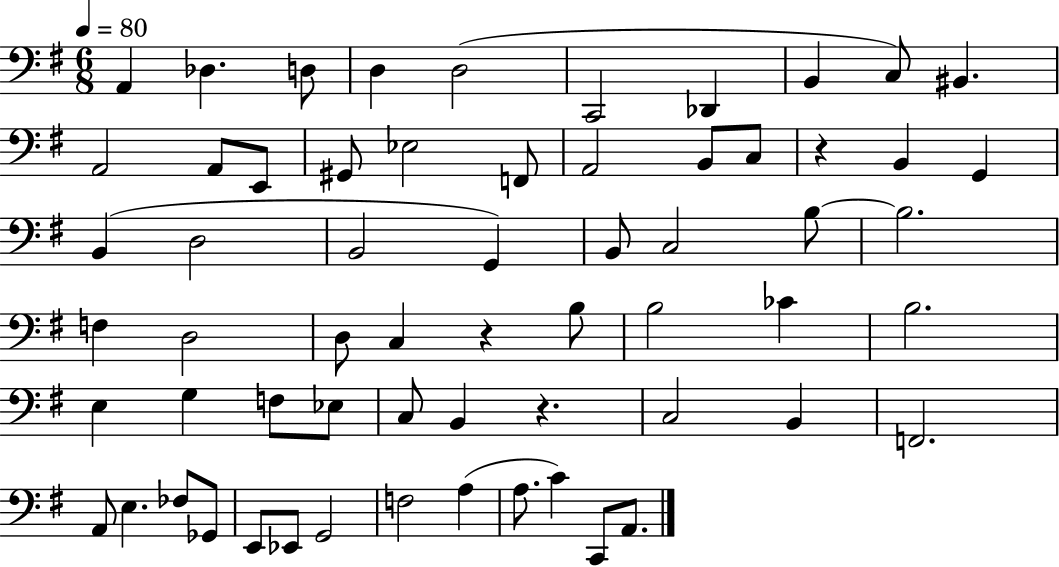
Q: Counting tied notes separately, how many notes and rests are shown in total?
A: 62